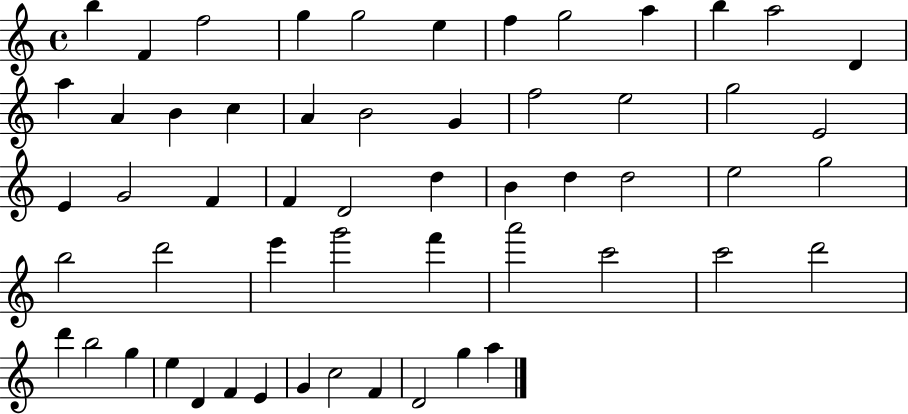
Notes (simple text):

B5/q F4/q F5/h G5/q G5/h E5/q F5/q G5/h A5/q B5/q A5/h D4/q A5/q A4/q B4/q C5/q A4/q B4/h G4/q F5/h E5/h G5/h E4/h E4/q G4/h F4/q F4/q D4/h D5/q B4/q D5/q D5/h E5/h G5/h B5/h D6/h E6/q G6/h F6/q A6/h C6/h C6/h D6/h D6/q B5/h G5/q E5/q D4/q F4/q E4/q G4/q C5/h F4/q D4/h G5/q A5/q